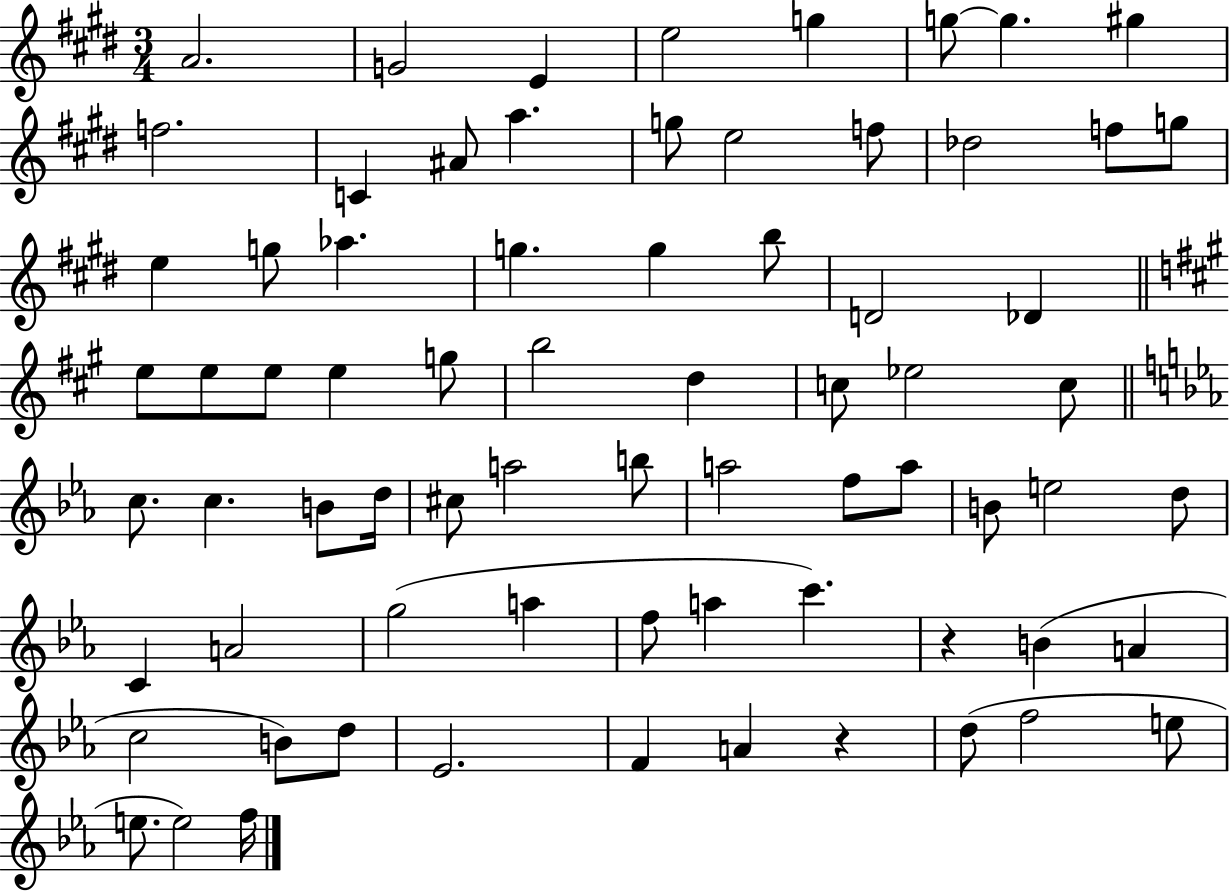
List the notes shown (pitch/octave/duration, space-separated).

A4/h. G4/h E4/q E5/h G5/q G5/e G5/q. G#5/q F5/h. C4/q A#4/e A5/q. G5/e E5/h F5/e Db5/h F5/e G5/e E5/q G5/e Ab5/q. G5/q. G5/q B5/e D4/h Db4/q E5/e E5/e E5/e E5/q G5/e B5/h D5/q C5/e Eb5/h C5/e C5/e. C5/q. B4/e D5/s C#5/e A5/h B5/e A5/h F5/e A5/e B4/e E5/h D5/e C4/q A4/h G5/h A5/q F5/e A5/q C6/q. R/q B4/q A4/q C5/h B4/e D5/e Eb4/h. F4/q A4/q R/q D5/e F5/h E5/e E5/e. E5/h F5/s